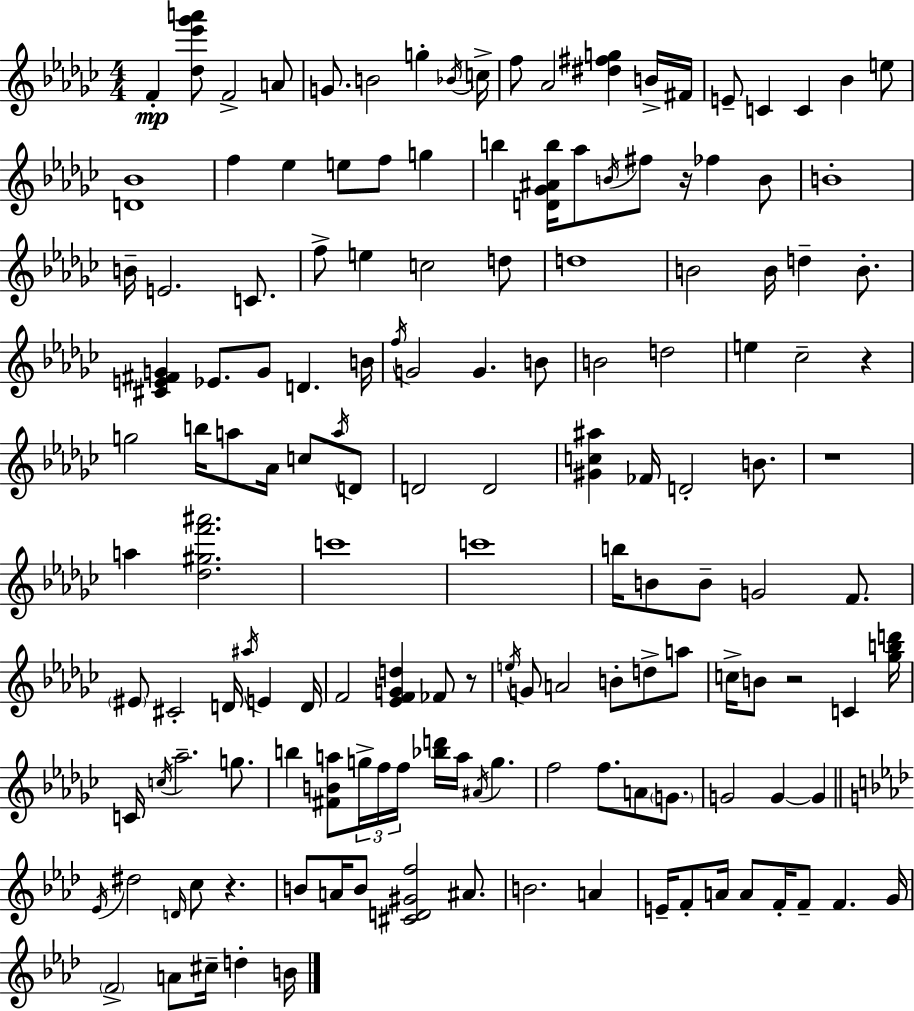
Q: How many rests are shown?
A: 6